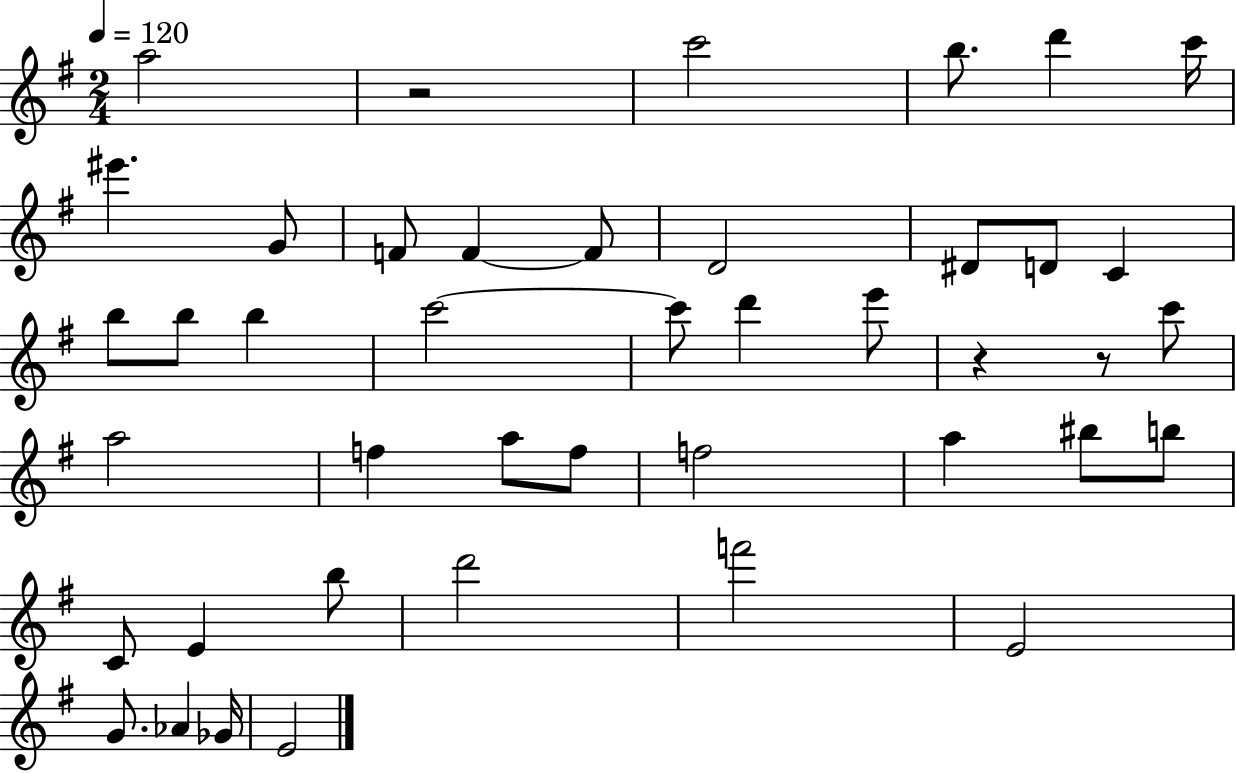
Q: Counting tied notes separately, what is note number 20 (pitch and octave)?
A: D6